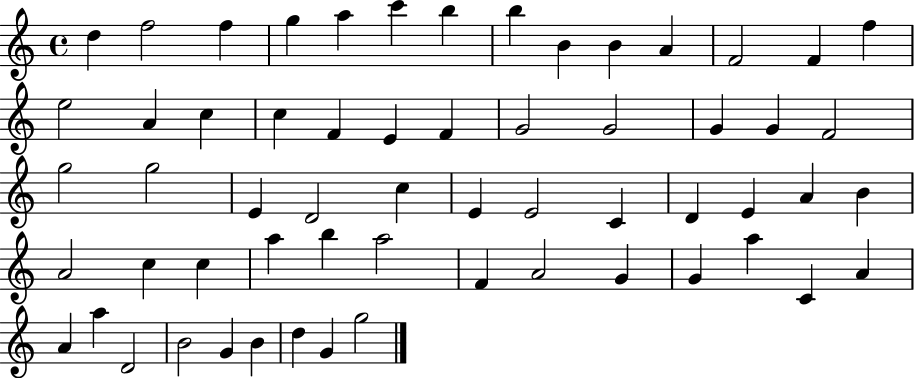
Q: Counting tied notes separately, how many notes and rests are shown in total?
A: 60